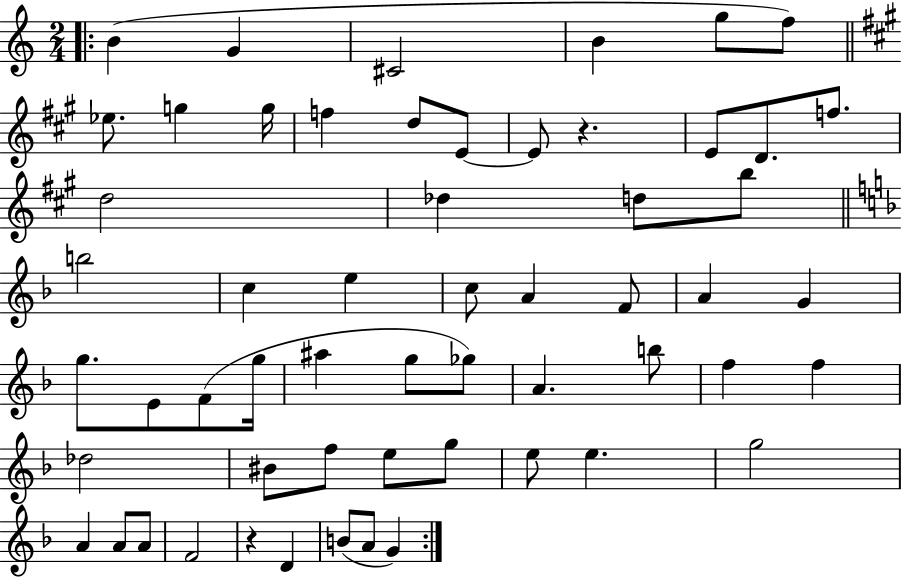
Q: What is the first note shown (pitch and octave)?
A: B4